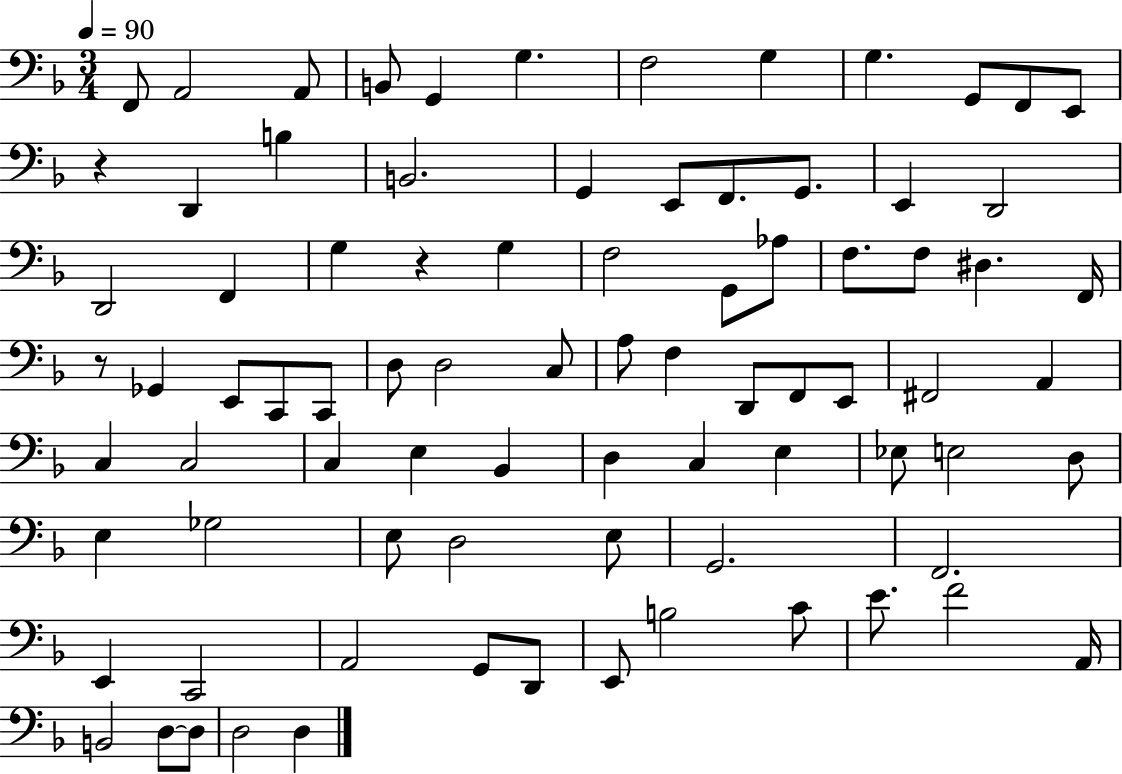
X:1
T:
M:3/4
L:1/8
Q:1/4=90
K:F clef=bass
F,, A,,4 A,, | =B,, G,,2 G,3 | F,4 G,2 | G,3 G,, F,, E,, |
z2 D,,2 =B,2 | =B,,6 | G,,2 E,, F,,3/2 G,,3/2 | E,,2 D,,4 |
D,,4 F,,2 | G,2 z2 G,2 | F,4 G,, _A, | F,3/2 F, ^D,3 F,,/2 |
z _G,,2 E,, C,, C,, | D, D,4 C, | A, F,2 D,, F,, E,, | ^F,,4 A,,2 |
C,2 C,4 | C,2 E,2 B,,2 | D,2 C,2 E,2 | _E, =E,4 D, |
E,2 _G,4 | E, D,4 E, | G,,6 | F,,6 |
E,,2 C,,4 | A,,4 G,, D,, | E,, =B,4 C | E3/2 F4 A,,/2 |
=B,,4 D,- D, | D,4 D,2 |]